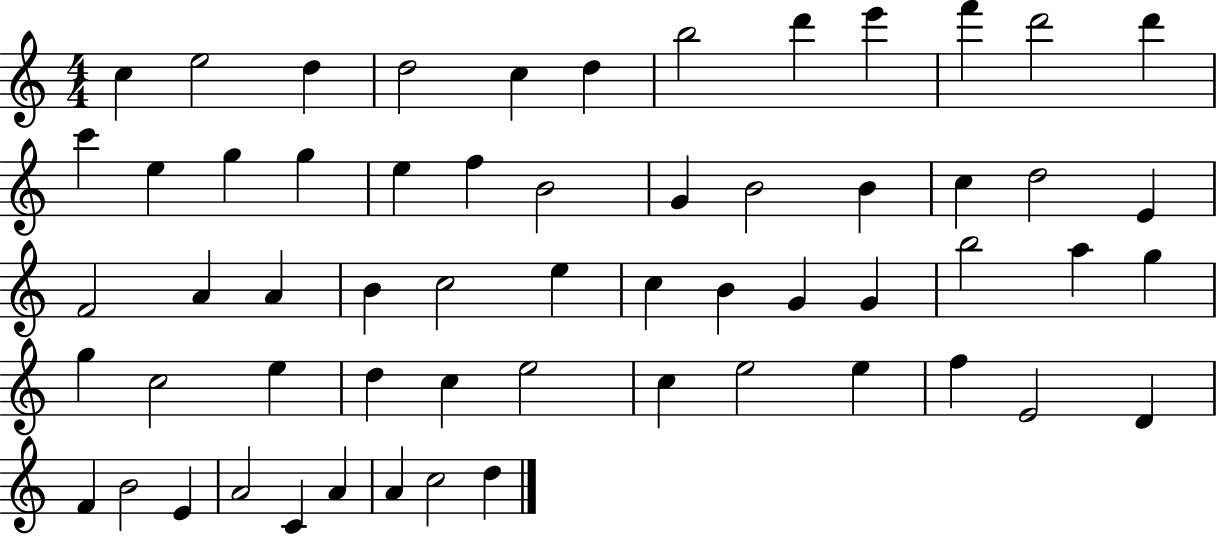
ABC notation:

X:1
T:
M:4/4
L:1/8
K:C
c2 e4 d2 | d4 c2 d2 | b4 d'2 e'2 | f'2 d'4 d'2 |
c'2 e2 g2 g2 | e2 f2 B4 | G2 B4 B2 | c2 d4 E2 |
F4 A2 A2 | B2 c4 e2 | c2 B2 G2 G2 | b4 a2 g2 |
g2 c4 e2 | d2 c2 e4 | c2 e4 e2 | f2 E4 D2 |
F2 B4 E2 | A4 C2 A2 | A2 c4 d2 |]